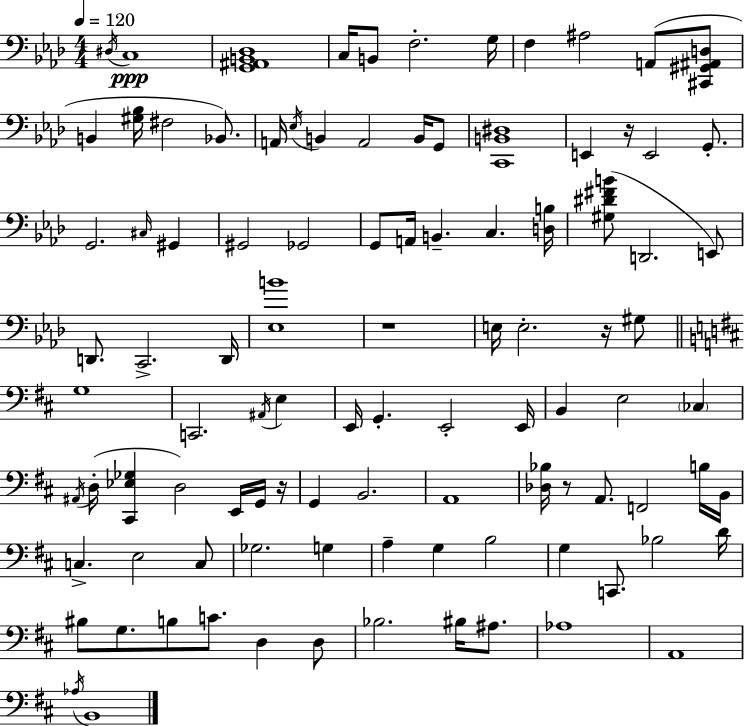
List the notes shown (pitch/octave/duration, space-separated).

{D#3/s} C3/w [G2,A#2,B2,Db3]/w C3/s B2/e F3/h. G3/s F3/q A#3/h A2/e [C#2,G#2,A#2,D3]/e B2/q [G#3,Bb3]/s F#3/h Bb2/e. A2/s {Eb3/s} B2/q A2/h B2/s G2/e [C2,B2,D#3]/w E2/q R/s E2/h G2/e. G2/h. {C#3/s} G#2/q G#2/h Gb2/h G2/e A2/s B2/q. C3/q. [D3,B3]/s [G#3,D#4,F#4,B4]/e D2/h. E2/e D2/e. C2/h. D2/s [Eb3,B4]/w R/w E3/s E3/h. R/s G#3/e G3/w C2/h. {A#2/s} E3/q E2/s G2/q. E2/h E2/s B2/q E3/h Cb3/q {A#2/s} D3/s [C#2,Eb3,Gb3]/q D3/h E2/s G2/s R/s G2/q B2/h. A2/w [Db3,Bb3]/s R/e A2/e. F2/h B3/s B2/s C3/q. E3/h C3/e Gb3/h. G3/q A3/q G3/q B3/h G3/q C2/e. Bb3/h D4/s B#3/e G3/e. B3/e C4/e. D3/q D3/e Bb3/h. B#3/s A#3/e. Ab3/w A2/w {Ab3/s} B2/w